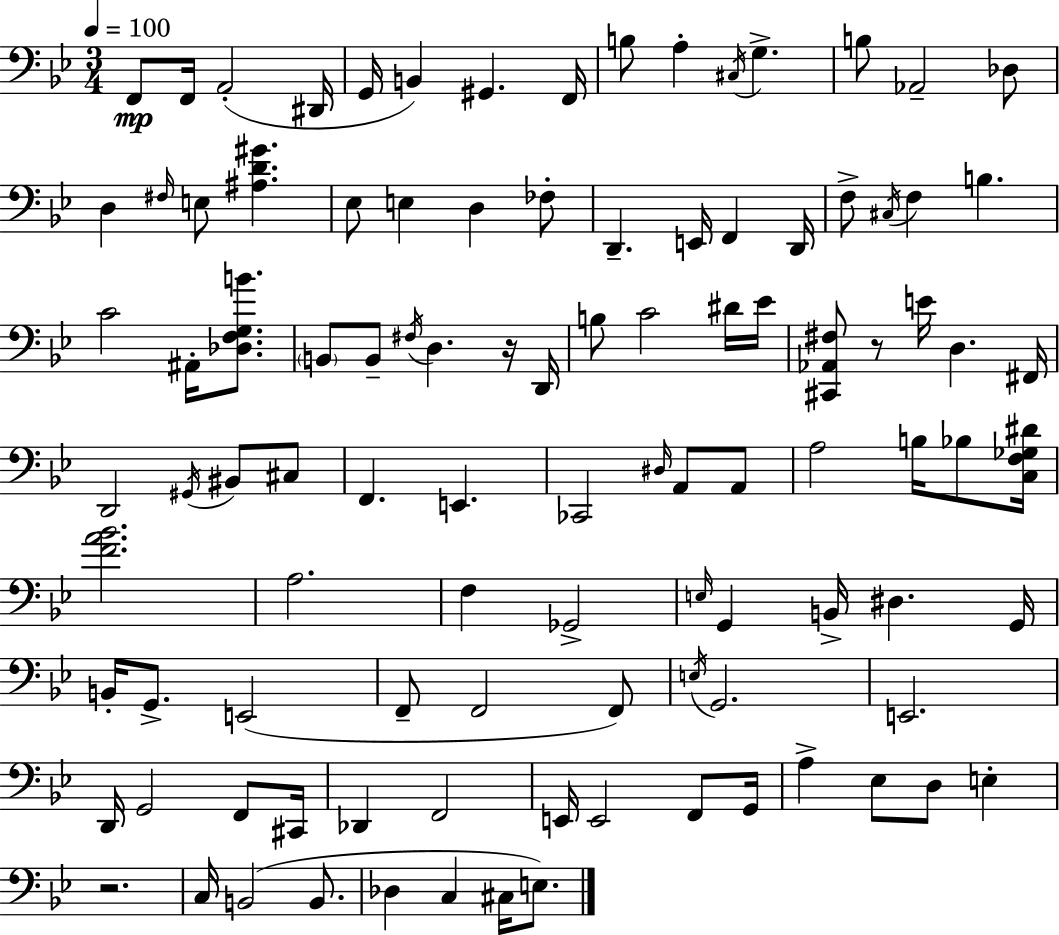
{
  \clef bass
  \numericTimeSignature
  \time 3/4
  \key bes \major
  \tempo 4 = 100
  f,8\mp f,16 a,2-.( dis,16 | g,16 b,4) gis,4. f,16 | b8 a4-. \acciaccatura { cis16 } g4.-> | b8 aes,2-- des8 | \break d4 \grace { fis16 } e8 <ais d' gis'>4. | ees8 e4 d4 fes8-. | d,4.-- e,16 f,4 d,16 | f8-> \acciaccatura { cis16 } f4 b4. | \break c'2 ais,16-. <des f g b'>8. | \parenthesize b,8 b,8-- \acciaccatura { fis16 } d4. r16 d,16 | b8 c'2 dis'16 ees'16 | <cis, aes, fis>8 r8 e'16 d4. fis,16 | \break d,2 \acciaccatura { gis,16 } bis,8 cis8 | f,4. e,4. | ces,2 \grace { dis16 } a,8 a,8 | a2 b16 bes8 <c f ges dis'>16 | \break <f' a' bes'>2. | a2. | f4 ges,2-> | \grace { e16 } g,4 b,16-> dis4. g,16 | \break b,16-. g,8.-> e,2( | f,8-- f,2 f,8) | \acciaccatura { e16 } g,2. | e,2. | \break d,16 g,2 f,8 cis,16 | des,4 f,2 | e,16 e,2 f,8 g,16 | a4-> ees8 d8 e4-. | \break r2. | c16 b,2( b,8. | des4 c4 cis16 e8.) | \bar "|."
}